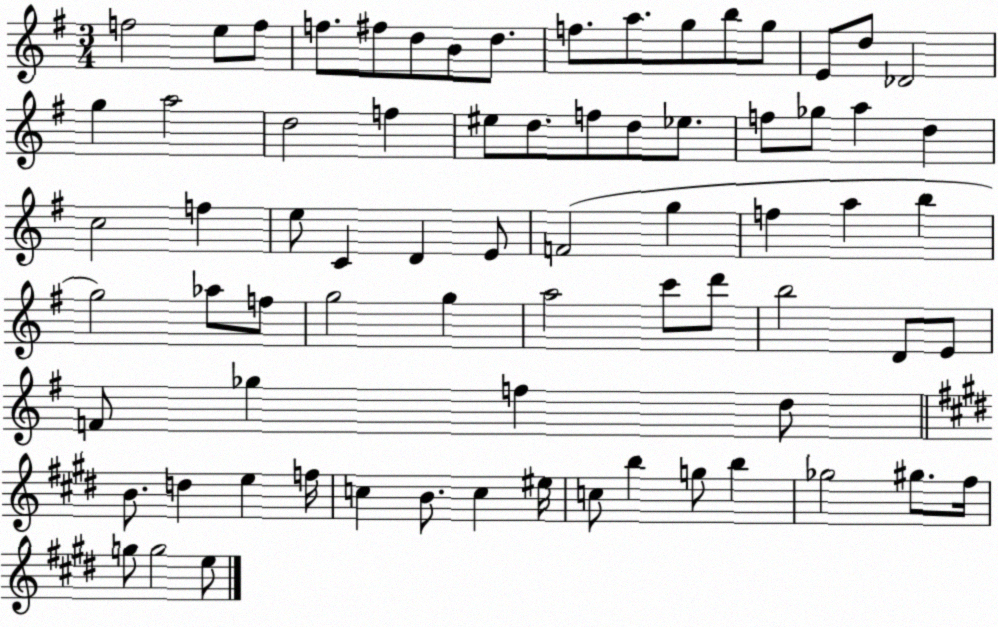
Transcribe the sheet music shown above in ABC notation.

X:1
T:
M:3/4
L:1/8
K:G
=f4 e =f | =f3/2 ^f d B d3/2 | =f3/2 a3/2 g b g | E d _D4 |
g2 a4 | d4 =f2 | ^e d3/2 =f d _e3/2 | =f _g a2 d2 |
c4 =f2 | e C2 D2 E | (=F4 g2 | =f2 a2 b2 |
g4) _a =f | g4 g2 | a4 c' d' | b4 D E |
=F _g2 =f2 d ||
K:E
B3/2 =d2 e2 =f/2 | =c2 B3/2 =c2 ^e/2 | =c b2 =g b2 | _g4 ^g3/2 f/2 |
=g =g4 e |]